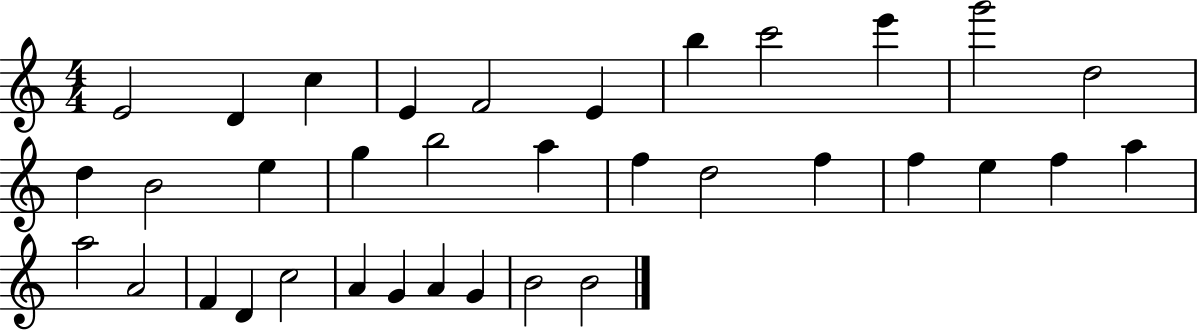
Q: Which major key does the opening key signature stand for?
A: C major